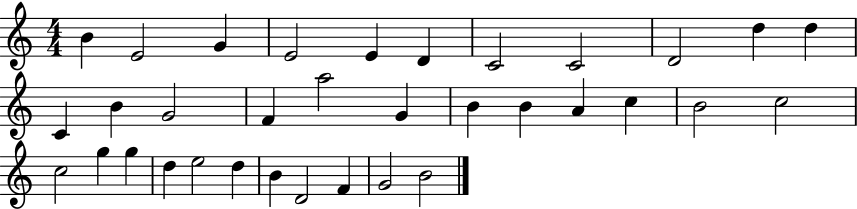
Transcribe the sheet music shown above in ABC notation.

X:1
T:
M:4/4
L:1/8
K:C
B2 E4 G2 | E4 E2 D2 | C4 C4 | D4 d2 d2 |
C2 B2 G4 | F2 a4 G2 | B2 B2 A2 c2 | B4 c4 |
c4 g2 g2 | d2 e4 d2 | B2 D4 F2 | G4 B4 |]